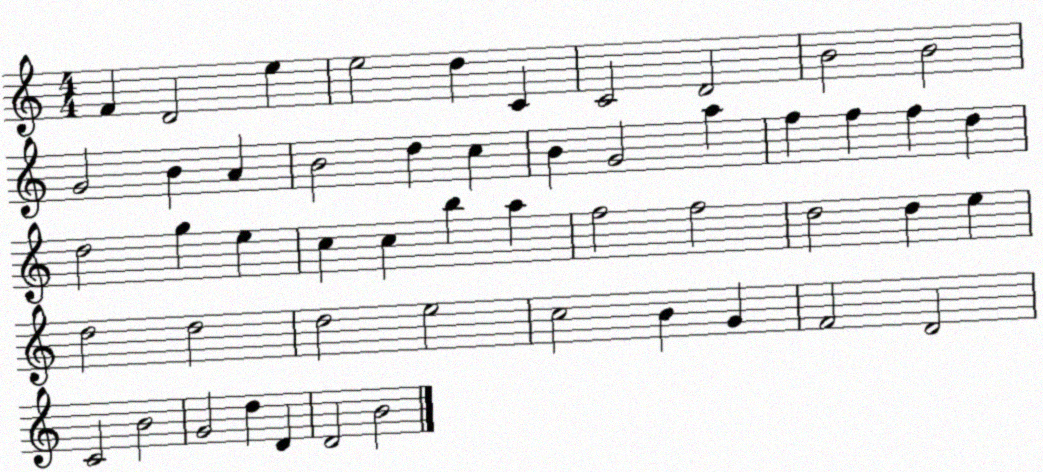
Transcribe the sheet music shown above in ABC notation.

X:1
T:
M:4/4
L:1/8
K:C
F2 D4 e2 | e4 d2 C2 | C4 D4 | B4 B4 |
G4 B2 A2 | B4 d2 c2 | B2 G4 a2 | f2 f2 f2 d2 |
d4 g2 e2 | c2 c2 b2 a2 | f4 f4 | d4 d2 e2 |
d4 d4 | d4 e4 | c4 B2 G2 | F4 D4 |
C4 B4 | G4 d2 D2 | D4 B4 |]